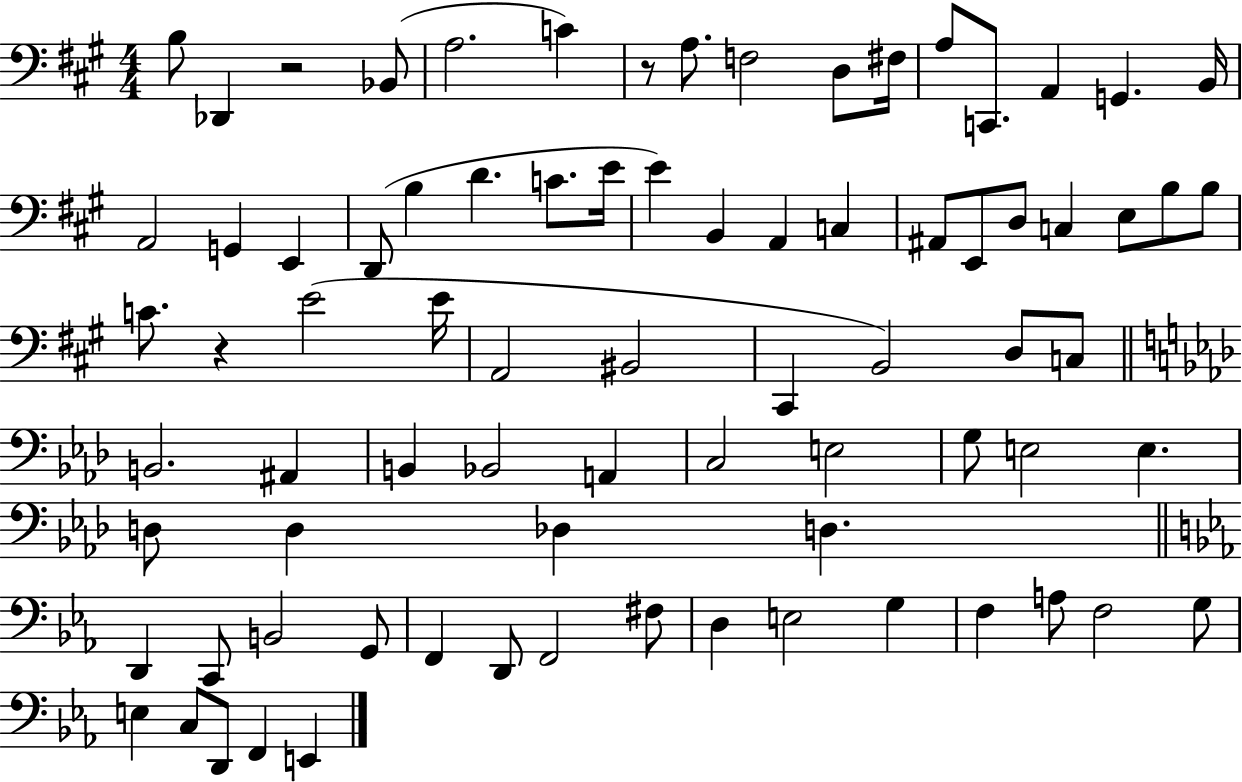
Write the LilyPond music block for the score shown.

{
  \clef bass
  \numericTimeSignature
  \time 4/4
  \key a \major
  b8 des,4 r2 bes,8( | a2. c'4) | r8 a8. f2 d8 fis16 | a8 c,8. a,4 g,4. b,16 | \break a,2 g,4 e,4 | d,8( b4 d'4. c'8. e'16 | e'4) b,4 a,4 c4 | ais,8 e,8 d8 c4 e8 b8 b8 | \break c'8. r4 e'2( e'16 | a,2 bis,2 | cis,4 b,2) d8 c8 | \bar "||" \break \key f \minor b,2. ais,4 | b,4 bes,2 a,4 | c2 e2 | g8 e2 e4. | \break d8 d4 des4 d4. | \bar "||" \break \key ees \major d,4 c,8 b,2 g,8 | f,4 d,8 f,2 fis8 | d4 e2 g4 | f4 a8 f2 g8 | \break e4 c8 d,8 f,4 e,4 | \bar "|."
}